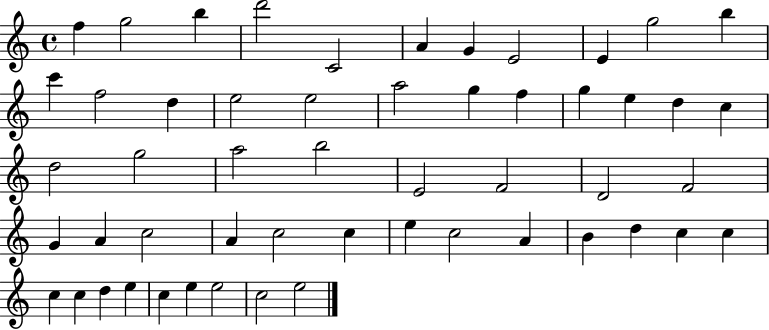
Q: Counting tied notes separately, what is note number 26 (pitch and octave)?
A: A5